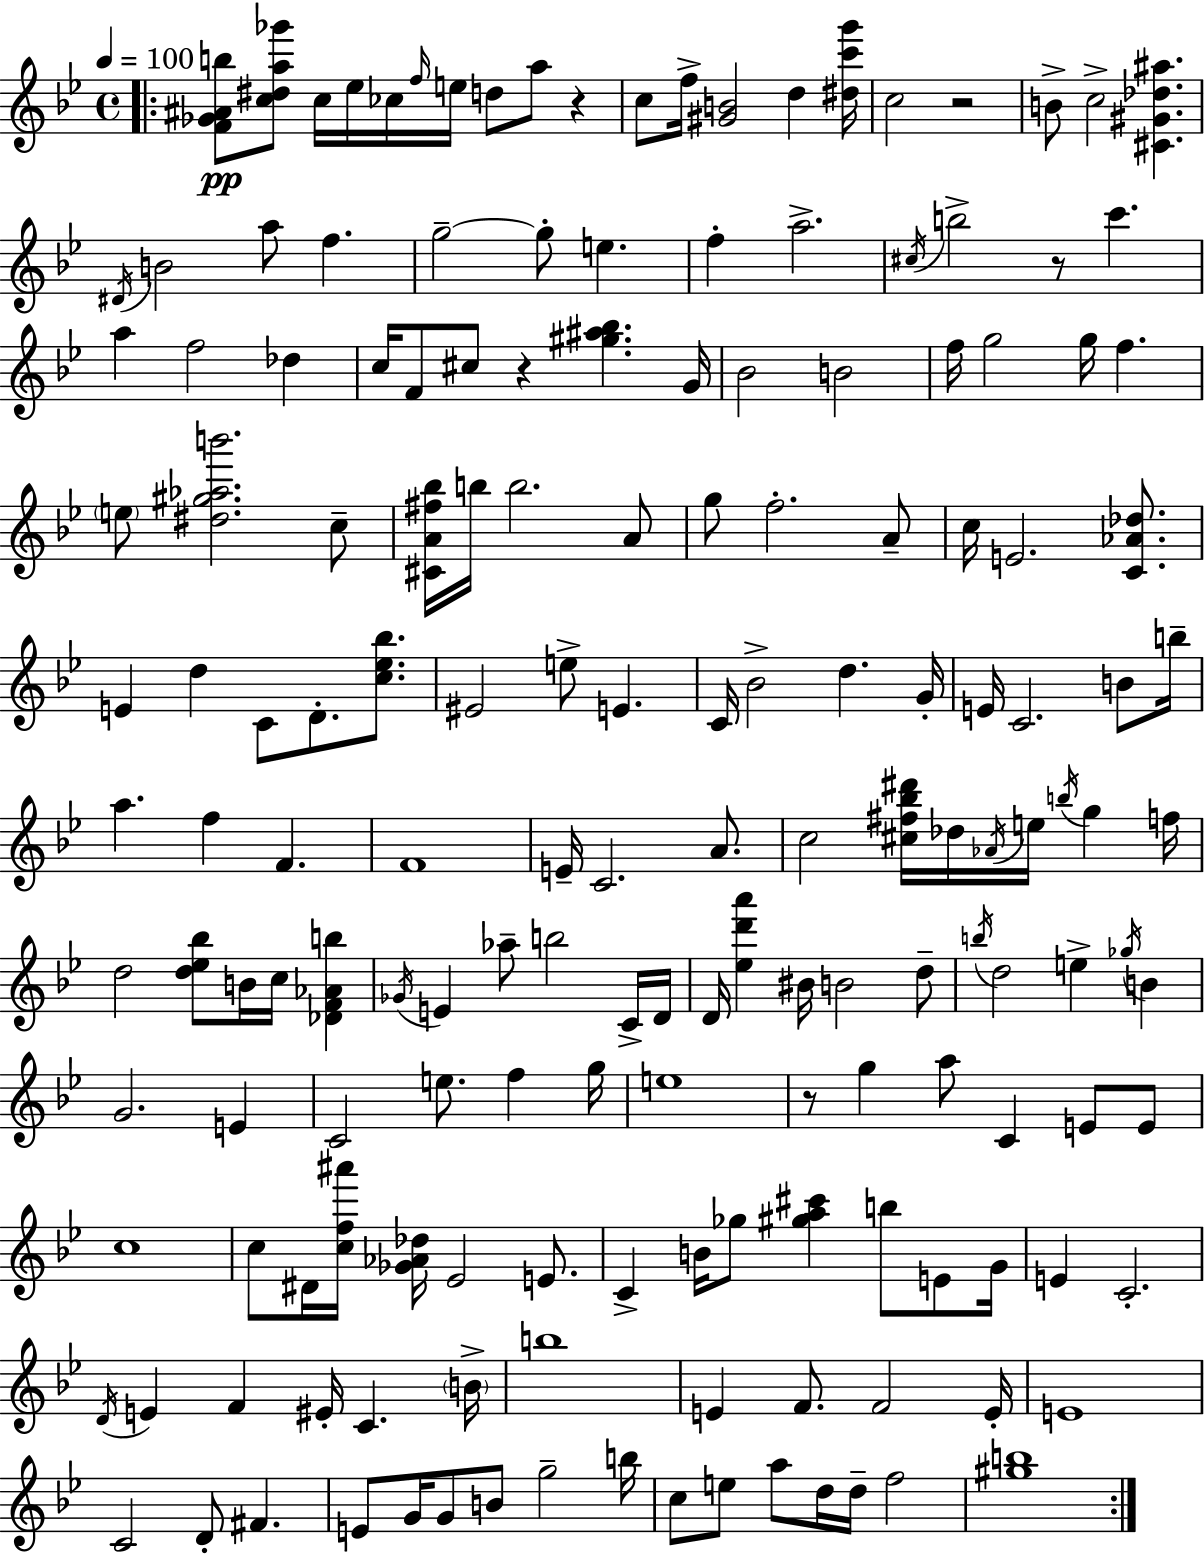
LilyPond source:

{
  \clef treble
  \time 4/4
  \defaultTimeSignature
  \key g \minor
  \tempo 4 = 100
  \repeat volta 2 { \bar ".|:" <f' ges' ais' b''>8\pp <c'' dis'' a'' ges'''>8 c''16 ees''16 ces''16 \grace { f''16 } e''16 d''8 a''8 r4 | c''8 f''16-> <gis' b'>2 d''4 <dis'' c''' g'''>16 | c''2 r2 | b'8-> c''2-> <cis' gis' des'' ais''>4. | \break \acciaccatura { dis'16 } b'2 a''8 f''4. | g''2--~ g''8-. e''4. | f''4-. a''2.-> | \acciaccatura { cis''16 } b''2-> r8 c'''4. | \break a''4 f''2 des''4 | c''16 f'8 cis''8 r4 <gis'' ais'' bes''>4. g'16 | bes'2 b'2 | f''16 g''2 g''16 f''4. | \break \parenthesize e''8 <dis'' gis'' aes'' b'''>2. c''8-- | <cis' a' fis'' bes''>16 b''16 b''2. a'8 | g''8 f''2.-. a'8-- | c''16 e'2. <c' aes' des''>8. | \break e'4 d''4 c'8 d'8.-. <c'' ees'' bes''>8. | eis'2 e''8-> e'4. | c'16 bes'2-> d''4. g'16-. | e'16 c'2. b'8 b''16-- | \break a''4. f''4 f'4. | f'1 | e'16-- c'2. a'8. | c''2 <cis'' fis'' bes'' dis'''>16 des''16 \acciaccatura { aes'16 } e''16 \acciaccatura { b''16 } g''4 f''16 | \break d''2 <d'' ees'' bes''>8 b'16 c''16 <des' f' aes' b''>4 | \acciaccatura { ges'16 } e'4 aes''8-- b''2 c'16-> d'16 | d'16 <ees'' d''' a'''>4 bis'16 b'2 d''8-- | \acciaccatura { b''16 } d''2 e''4-> \acciaccatura { ges''16 } b'4 | \break g'2. e'4 | c'2 e''8. f''4 g''16 | e''1 | r8 g''4 a''8 c'4 e'8 e'8 | \break c''1 | c''8 dis'16 <c'' f'' ais'''>16 <ges' aes' des''>16 ees'2 e'8. | c'4-> b'16 ges''8 <gis'' a'' cis'''>4 b''8 e'8 g'16 | e'4 c'2.-. | \break \acciaccatura { d'16 } e'4 f'4 eis'16-. c'4. \parenthesize b'16-> | b''1 | e'4 f'8. f'2 e'16-. | e'1 | \break c'2 d'8-. fis'4. | e'8 g'16 g'8 b'8 g''2-- b''16 | c''8 e''8 a''8 d''16 d''16-- f''2 | <gis'' b''>1 | \break }
}